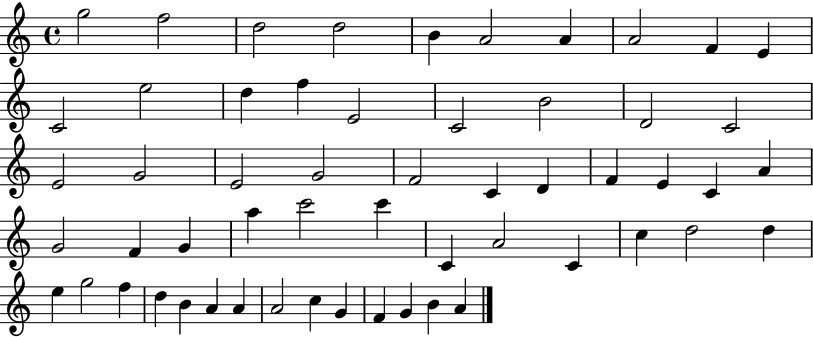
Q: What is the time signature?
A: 4/4